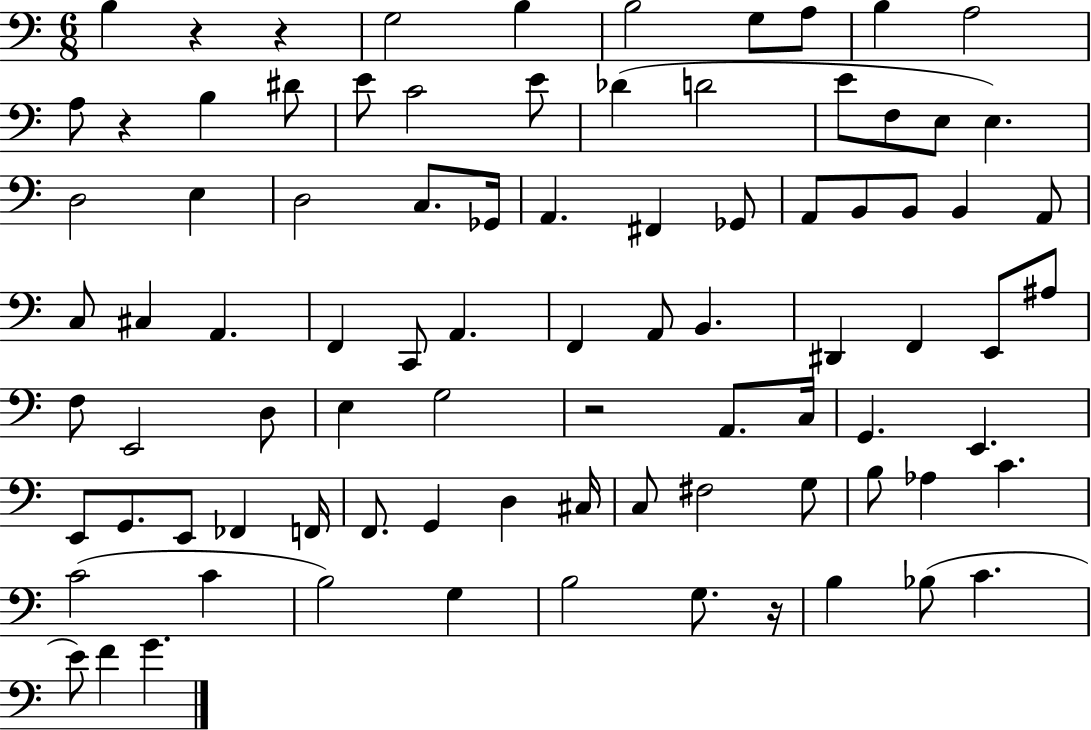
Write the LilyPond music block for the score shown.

{
  \clef bass
  \numericTimeSignature
  \time 6/8
  \key c \major
  b4 r4 r4 | g2 b4 | b2 g8 a8 | b4 a2 | \break a8 r4 b4 dis'8 | e'8 c'2 e'8 | des'4( d'2 | e'8 f8 e8 e4.) | \break d2 e4 | d2 c8. ges,16 | a,4. fis,4 ges,8 | a,8 b,8 b,8 b,4 a,8 | \break c8 cis4 a,4. | f,4 c,8 a,4. | f,4 a,8 b,4. | dis,4 f,4 e,8 ais8 | \break f8 e,2 d8 | e4 g2 | r2 a,8. c16 | g,4. e,4. | \break e,8 g,8. e,8 fes,4 f,16 | f,8. g,4 d4 cis16 | c8 fis2 g8 | b8 aes4 c'4. | \break c'2( c'4 | b2) g4 | b2 g8. r16 | b4 bes8( c'4. | \break e'8) f'4 g'4. | \bar "|."
}